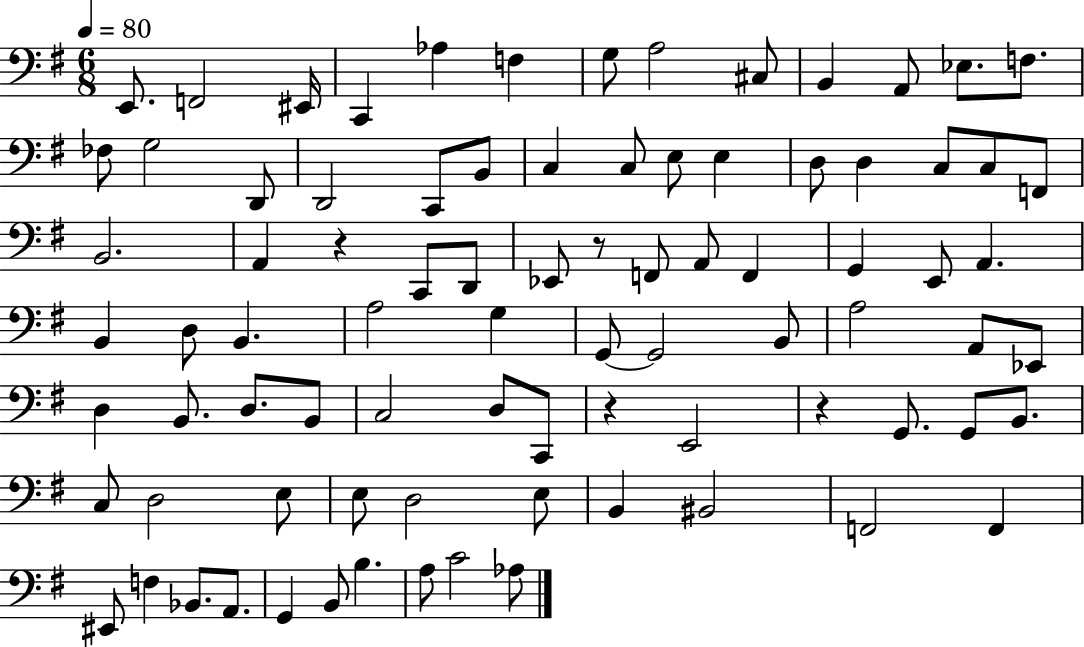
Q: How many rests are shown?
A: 4